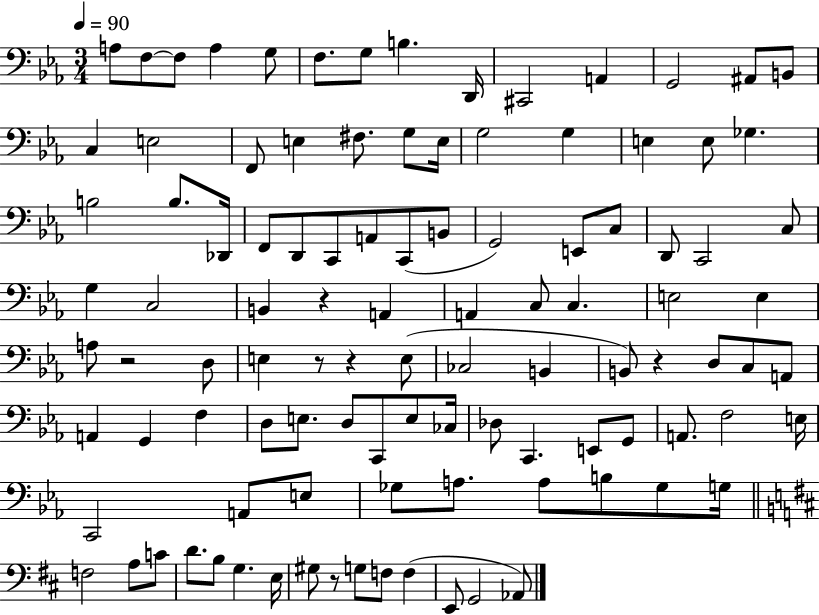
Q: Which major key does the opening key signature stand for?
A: Eb major